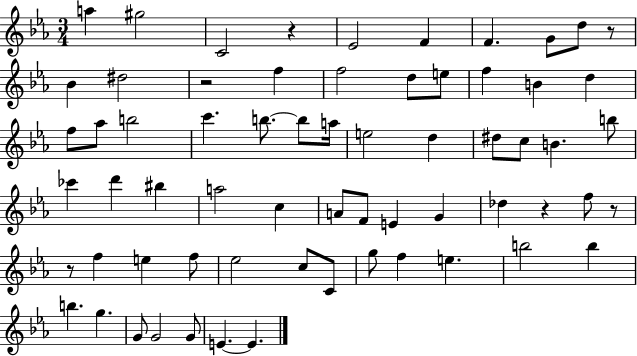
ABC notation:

X:1
T:
M:3/4
L:1/8
K:Eb
=a2 ^g4 | C4 z2 | E4 F2 | F3 G d z |
B2 ^d4 | z4 f2 | f4 d =e | f2 =B2 d2 |
f a =b4 | c'3 =b3/2- =b =a/2 | =e4 d2 | ^d c =B3 =b |
_c'2 d'2 ^b2 | =a4 c2 | =A F =E2 G2 | _d2 z2 f z |
z f2 =e2 f | e4 c C | g f2 =e3 | =b4 =b2 |
=b3 g3 | G G4 G | =E3- =E3 |]